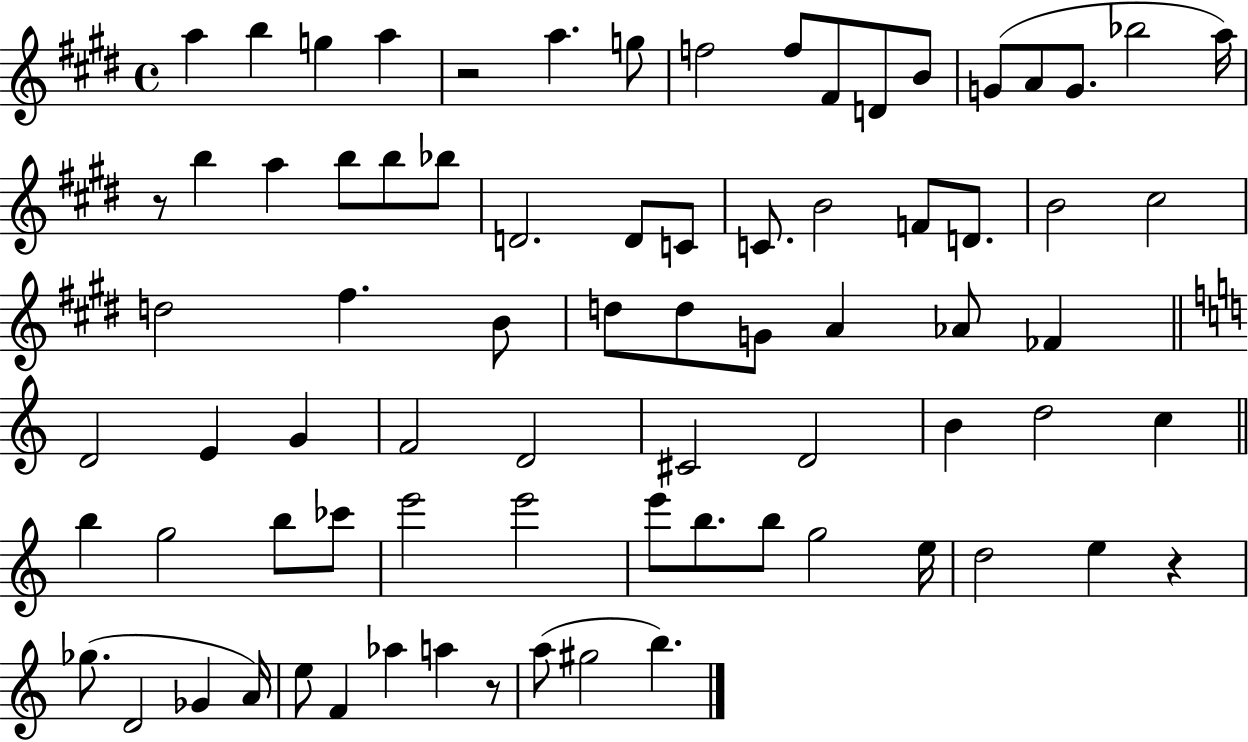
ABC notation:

X:1
T:
M:C
L:1/8
K:E
a2 b2 =g2 a2 | z4 a3 =g | =f4 =f ^F =D B | (=G A =G3/2 _b4 a/2) |
z b2 a2 b b _b | =D6 =D =C | =C3/2 B4 =F =D3/2 | B4 c4 |
=d4 f3 B | =d =d =G A2 _A _F2 ||
K:C
D4 E2 G2 | F4 D4 | ^C4 D4 | B2 d4 c2 ||
K:Am
b2 g4 b _c' | e'4 e'4 | e' b3/2 b g4 e/2 | d4 e2 z2 |
(_g3/2 D4 _G2 A/2) | e F2 _a2 =a2 z | (a ^g4 b3) |]